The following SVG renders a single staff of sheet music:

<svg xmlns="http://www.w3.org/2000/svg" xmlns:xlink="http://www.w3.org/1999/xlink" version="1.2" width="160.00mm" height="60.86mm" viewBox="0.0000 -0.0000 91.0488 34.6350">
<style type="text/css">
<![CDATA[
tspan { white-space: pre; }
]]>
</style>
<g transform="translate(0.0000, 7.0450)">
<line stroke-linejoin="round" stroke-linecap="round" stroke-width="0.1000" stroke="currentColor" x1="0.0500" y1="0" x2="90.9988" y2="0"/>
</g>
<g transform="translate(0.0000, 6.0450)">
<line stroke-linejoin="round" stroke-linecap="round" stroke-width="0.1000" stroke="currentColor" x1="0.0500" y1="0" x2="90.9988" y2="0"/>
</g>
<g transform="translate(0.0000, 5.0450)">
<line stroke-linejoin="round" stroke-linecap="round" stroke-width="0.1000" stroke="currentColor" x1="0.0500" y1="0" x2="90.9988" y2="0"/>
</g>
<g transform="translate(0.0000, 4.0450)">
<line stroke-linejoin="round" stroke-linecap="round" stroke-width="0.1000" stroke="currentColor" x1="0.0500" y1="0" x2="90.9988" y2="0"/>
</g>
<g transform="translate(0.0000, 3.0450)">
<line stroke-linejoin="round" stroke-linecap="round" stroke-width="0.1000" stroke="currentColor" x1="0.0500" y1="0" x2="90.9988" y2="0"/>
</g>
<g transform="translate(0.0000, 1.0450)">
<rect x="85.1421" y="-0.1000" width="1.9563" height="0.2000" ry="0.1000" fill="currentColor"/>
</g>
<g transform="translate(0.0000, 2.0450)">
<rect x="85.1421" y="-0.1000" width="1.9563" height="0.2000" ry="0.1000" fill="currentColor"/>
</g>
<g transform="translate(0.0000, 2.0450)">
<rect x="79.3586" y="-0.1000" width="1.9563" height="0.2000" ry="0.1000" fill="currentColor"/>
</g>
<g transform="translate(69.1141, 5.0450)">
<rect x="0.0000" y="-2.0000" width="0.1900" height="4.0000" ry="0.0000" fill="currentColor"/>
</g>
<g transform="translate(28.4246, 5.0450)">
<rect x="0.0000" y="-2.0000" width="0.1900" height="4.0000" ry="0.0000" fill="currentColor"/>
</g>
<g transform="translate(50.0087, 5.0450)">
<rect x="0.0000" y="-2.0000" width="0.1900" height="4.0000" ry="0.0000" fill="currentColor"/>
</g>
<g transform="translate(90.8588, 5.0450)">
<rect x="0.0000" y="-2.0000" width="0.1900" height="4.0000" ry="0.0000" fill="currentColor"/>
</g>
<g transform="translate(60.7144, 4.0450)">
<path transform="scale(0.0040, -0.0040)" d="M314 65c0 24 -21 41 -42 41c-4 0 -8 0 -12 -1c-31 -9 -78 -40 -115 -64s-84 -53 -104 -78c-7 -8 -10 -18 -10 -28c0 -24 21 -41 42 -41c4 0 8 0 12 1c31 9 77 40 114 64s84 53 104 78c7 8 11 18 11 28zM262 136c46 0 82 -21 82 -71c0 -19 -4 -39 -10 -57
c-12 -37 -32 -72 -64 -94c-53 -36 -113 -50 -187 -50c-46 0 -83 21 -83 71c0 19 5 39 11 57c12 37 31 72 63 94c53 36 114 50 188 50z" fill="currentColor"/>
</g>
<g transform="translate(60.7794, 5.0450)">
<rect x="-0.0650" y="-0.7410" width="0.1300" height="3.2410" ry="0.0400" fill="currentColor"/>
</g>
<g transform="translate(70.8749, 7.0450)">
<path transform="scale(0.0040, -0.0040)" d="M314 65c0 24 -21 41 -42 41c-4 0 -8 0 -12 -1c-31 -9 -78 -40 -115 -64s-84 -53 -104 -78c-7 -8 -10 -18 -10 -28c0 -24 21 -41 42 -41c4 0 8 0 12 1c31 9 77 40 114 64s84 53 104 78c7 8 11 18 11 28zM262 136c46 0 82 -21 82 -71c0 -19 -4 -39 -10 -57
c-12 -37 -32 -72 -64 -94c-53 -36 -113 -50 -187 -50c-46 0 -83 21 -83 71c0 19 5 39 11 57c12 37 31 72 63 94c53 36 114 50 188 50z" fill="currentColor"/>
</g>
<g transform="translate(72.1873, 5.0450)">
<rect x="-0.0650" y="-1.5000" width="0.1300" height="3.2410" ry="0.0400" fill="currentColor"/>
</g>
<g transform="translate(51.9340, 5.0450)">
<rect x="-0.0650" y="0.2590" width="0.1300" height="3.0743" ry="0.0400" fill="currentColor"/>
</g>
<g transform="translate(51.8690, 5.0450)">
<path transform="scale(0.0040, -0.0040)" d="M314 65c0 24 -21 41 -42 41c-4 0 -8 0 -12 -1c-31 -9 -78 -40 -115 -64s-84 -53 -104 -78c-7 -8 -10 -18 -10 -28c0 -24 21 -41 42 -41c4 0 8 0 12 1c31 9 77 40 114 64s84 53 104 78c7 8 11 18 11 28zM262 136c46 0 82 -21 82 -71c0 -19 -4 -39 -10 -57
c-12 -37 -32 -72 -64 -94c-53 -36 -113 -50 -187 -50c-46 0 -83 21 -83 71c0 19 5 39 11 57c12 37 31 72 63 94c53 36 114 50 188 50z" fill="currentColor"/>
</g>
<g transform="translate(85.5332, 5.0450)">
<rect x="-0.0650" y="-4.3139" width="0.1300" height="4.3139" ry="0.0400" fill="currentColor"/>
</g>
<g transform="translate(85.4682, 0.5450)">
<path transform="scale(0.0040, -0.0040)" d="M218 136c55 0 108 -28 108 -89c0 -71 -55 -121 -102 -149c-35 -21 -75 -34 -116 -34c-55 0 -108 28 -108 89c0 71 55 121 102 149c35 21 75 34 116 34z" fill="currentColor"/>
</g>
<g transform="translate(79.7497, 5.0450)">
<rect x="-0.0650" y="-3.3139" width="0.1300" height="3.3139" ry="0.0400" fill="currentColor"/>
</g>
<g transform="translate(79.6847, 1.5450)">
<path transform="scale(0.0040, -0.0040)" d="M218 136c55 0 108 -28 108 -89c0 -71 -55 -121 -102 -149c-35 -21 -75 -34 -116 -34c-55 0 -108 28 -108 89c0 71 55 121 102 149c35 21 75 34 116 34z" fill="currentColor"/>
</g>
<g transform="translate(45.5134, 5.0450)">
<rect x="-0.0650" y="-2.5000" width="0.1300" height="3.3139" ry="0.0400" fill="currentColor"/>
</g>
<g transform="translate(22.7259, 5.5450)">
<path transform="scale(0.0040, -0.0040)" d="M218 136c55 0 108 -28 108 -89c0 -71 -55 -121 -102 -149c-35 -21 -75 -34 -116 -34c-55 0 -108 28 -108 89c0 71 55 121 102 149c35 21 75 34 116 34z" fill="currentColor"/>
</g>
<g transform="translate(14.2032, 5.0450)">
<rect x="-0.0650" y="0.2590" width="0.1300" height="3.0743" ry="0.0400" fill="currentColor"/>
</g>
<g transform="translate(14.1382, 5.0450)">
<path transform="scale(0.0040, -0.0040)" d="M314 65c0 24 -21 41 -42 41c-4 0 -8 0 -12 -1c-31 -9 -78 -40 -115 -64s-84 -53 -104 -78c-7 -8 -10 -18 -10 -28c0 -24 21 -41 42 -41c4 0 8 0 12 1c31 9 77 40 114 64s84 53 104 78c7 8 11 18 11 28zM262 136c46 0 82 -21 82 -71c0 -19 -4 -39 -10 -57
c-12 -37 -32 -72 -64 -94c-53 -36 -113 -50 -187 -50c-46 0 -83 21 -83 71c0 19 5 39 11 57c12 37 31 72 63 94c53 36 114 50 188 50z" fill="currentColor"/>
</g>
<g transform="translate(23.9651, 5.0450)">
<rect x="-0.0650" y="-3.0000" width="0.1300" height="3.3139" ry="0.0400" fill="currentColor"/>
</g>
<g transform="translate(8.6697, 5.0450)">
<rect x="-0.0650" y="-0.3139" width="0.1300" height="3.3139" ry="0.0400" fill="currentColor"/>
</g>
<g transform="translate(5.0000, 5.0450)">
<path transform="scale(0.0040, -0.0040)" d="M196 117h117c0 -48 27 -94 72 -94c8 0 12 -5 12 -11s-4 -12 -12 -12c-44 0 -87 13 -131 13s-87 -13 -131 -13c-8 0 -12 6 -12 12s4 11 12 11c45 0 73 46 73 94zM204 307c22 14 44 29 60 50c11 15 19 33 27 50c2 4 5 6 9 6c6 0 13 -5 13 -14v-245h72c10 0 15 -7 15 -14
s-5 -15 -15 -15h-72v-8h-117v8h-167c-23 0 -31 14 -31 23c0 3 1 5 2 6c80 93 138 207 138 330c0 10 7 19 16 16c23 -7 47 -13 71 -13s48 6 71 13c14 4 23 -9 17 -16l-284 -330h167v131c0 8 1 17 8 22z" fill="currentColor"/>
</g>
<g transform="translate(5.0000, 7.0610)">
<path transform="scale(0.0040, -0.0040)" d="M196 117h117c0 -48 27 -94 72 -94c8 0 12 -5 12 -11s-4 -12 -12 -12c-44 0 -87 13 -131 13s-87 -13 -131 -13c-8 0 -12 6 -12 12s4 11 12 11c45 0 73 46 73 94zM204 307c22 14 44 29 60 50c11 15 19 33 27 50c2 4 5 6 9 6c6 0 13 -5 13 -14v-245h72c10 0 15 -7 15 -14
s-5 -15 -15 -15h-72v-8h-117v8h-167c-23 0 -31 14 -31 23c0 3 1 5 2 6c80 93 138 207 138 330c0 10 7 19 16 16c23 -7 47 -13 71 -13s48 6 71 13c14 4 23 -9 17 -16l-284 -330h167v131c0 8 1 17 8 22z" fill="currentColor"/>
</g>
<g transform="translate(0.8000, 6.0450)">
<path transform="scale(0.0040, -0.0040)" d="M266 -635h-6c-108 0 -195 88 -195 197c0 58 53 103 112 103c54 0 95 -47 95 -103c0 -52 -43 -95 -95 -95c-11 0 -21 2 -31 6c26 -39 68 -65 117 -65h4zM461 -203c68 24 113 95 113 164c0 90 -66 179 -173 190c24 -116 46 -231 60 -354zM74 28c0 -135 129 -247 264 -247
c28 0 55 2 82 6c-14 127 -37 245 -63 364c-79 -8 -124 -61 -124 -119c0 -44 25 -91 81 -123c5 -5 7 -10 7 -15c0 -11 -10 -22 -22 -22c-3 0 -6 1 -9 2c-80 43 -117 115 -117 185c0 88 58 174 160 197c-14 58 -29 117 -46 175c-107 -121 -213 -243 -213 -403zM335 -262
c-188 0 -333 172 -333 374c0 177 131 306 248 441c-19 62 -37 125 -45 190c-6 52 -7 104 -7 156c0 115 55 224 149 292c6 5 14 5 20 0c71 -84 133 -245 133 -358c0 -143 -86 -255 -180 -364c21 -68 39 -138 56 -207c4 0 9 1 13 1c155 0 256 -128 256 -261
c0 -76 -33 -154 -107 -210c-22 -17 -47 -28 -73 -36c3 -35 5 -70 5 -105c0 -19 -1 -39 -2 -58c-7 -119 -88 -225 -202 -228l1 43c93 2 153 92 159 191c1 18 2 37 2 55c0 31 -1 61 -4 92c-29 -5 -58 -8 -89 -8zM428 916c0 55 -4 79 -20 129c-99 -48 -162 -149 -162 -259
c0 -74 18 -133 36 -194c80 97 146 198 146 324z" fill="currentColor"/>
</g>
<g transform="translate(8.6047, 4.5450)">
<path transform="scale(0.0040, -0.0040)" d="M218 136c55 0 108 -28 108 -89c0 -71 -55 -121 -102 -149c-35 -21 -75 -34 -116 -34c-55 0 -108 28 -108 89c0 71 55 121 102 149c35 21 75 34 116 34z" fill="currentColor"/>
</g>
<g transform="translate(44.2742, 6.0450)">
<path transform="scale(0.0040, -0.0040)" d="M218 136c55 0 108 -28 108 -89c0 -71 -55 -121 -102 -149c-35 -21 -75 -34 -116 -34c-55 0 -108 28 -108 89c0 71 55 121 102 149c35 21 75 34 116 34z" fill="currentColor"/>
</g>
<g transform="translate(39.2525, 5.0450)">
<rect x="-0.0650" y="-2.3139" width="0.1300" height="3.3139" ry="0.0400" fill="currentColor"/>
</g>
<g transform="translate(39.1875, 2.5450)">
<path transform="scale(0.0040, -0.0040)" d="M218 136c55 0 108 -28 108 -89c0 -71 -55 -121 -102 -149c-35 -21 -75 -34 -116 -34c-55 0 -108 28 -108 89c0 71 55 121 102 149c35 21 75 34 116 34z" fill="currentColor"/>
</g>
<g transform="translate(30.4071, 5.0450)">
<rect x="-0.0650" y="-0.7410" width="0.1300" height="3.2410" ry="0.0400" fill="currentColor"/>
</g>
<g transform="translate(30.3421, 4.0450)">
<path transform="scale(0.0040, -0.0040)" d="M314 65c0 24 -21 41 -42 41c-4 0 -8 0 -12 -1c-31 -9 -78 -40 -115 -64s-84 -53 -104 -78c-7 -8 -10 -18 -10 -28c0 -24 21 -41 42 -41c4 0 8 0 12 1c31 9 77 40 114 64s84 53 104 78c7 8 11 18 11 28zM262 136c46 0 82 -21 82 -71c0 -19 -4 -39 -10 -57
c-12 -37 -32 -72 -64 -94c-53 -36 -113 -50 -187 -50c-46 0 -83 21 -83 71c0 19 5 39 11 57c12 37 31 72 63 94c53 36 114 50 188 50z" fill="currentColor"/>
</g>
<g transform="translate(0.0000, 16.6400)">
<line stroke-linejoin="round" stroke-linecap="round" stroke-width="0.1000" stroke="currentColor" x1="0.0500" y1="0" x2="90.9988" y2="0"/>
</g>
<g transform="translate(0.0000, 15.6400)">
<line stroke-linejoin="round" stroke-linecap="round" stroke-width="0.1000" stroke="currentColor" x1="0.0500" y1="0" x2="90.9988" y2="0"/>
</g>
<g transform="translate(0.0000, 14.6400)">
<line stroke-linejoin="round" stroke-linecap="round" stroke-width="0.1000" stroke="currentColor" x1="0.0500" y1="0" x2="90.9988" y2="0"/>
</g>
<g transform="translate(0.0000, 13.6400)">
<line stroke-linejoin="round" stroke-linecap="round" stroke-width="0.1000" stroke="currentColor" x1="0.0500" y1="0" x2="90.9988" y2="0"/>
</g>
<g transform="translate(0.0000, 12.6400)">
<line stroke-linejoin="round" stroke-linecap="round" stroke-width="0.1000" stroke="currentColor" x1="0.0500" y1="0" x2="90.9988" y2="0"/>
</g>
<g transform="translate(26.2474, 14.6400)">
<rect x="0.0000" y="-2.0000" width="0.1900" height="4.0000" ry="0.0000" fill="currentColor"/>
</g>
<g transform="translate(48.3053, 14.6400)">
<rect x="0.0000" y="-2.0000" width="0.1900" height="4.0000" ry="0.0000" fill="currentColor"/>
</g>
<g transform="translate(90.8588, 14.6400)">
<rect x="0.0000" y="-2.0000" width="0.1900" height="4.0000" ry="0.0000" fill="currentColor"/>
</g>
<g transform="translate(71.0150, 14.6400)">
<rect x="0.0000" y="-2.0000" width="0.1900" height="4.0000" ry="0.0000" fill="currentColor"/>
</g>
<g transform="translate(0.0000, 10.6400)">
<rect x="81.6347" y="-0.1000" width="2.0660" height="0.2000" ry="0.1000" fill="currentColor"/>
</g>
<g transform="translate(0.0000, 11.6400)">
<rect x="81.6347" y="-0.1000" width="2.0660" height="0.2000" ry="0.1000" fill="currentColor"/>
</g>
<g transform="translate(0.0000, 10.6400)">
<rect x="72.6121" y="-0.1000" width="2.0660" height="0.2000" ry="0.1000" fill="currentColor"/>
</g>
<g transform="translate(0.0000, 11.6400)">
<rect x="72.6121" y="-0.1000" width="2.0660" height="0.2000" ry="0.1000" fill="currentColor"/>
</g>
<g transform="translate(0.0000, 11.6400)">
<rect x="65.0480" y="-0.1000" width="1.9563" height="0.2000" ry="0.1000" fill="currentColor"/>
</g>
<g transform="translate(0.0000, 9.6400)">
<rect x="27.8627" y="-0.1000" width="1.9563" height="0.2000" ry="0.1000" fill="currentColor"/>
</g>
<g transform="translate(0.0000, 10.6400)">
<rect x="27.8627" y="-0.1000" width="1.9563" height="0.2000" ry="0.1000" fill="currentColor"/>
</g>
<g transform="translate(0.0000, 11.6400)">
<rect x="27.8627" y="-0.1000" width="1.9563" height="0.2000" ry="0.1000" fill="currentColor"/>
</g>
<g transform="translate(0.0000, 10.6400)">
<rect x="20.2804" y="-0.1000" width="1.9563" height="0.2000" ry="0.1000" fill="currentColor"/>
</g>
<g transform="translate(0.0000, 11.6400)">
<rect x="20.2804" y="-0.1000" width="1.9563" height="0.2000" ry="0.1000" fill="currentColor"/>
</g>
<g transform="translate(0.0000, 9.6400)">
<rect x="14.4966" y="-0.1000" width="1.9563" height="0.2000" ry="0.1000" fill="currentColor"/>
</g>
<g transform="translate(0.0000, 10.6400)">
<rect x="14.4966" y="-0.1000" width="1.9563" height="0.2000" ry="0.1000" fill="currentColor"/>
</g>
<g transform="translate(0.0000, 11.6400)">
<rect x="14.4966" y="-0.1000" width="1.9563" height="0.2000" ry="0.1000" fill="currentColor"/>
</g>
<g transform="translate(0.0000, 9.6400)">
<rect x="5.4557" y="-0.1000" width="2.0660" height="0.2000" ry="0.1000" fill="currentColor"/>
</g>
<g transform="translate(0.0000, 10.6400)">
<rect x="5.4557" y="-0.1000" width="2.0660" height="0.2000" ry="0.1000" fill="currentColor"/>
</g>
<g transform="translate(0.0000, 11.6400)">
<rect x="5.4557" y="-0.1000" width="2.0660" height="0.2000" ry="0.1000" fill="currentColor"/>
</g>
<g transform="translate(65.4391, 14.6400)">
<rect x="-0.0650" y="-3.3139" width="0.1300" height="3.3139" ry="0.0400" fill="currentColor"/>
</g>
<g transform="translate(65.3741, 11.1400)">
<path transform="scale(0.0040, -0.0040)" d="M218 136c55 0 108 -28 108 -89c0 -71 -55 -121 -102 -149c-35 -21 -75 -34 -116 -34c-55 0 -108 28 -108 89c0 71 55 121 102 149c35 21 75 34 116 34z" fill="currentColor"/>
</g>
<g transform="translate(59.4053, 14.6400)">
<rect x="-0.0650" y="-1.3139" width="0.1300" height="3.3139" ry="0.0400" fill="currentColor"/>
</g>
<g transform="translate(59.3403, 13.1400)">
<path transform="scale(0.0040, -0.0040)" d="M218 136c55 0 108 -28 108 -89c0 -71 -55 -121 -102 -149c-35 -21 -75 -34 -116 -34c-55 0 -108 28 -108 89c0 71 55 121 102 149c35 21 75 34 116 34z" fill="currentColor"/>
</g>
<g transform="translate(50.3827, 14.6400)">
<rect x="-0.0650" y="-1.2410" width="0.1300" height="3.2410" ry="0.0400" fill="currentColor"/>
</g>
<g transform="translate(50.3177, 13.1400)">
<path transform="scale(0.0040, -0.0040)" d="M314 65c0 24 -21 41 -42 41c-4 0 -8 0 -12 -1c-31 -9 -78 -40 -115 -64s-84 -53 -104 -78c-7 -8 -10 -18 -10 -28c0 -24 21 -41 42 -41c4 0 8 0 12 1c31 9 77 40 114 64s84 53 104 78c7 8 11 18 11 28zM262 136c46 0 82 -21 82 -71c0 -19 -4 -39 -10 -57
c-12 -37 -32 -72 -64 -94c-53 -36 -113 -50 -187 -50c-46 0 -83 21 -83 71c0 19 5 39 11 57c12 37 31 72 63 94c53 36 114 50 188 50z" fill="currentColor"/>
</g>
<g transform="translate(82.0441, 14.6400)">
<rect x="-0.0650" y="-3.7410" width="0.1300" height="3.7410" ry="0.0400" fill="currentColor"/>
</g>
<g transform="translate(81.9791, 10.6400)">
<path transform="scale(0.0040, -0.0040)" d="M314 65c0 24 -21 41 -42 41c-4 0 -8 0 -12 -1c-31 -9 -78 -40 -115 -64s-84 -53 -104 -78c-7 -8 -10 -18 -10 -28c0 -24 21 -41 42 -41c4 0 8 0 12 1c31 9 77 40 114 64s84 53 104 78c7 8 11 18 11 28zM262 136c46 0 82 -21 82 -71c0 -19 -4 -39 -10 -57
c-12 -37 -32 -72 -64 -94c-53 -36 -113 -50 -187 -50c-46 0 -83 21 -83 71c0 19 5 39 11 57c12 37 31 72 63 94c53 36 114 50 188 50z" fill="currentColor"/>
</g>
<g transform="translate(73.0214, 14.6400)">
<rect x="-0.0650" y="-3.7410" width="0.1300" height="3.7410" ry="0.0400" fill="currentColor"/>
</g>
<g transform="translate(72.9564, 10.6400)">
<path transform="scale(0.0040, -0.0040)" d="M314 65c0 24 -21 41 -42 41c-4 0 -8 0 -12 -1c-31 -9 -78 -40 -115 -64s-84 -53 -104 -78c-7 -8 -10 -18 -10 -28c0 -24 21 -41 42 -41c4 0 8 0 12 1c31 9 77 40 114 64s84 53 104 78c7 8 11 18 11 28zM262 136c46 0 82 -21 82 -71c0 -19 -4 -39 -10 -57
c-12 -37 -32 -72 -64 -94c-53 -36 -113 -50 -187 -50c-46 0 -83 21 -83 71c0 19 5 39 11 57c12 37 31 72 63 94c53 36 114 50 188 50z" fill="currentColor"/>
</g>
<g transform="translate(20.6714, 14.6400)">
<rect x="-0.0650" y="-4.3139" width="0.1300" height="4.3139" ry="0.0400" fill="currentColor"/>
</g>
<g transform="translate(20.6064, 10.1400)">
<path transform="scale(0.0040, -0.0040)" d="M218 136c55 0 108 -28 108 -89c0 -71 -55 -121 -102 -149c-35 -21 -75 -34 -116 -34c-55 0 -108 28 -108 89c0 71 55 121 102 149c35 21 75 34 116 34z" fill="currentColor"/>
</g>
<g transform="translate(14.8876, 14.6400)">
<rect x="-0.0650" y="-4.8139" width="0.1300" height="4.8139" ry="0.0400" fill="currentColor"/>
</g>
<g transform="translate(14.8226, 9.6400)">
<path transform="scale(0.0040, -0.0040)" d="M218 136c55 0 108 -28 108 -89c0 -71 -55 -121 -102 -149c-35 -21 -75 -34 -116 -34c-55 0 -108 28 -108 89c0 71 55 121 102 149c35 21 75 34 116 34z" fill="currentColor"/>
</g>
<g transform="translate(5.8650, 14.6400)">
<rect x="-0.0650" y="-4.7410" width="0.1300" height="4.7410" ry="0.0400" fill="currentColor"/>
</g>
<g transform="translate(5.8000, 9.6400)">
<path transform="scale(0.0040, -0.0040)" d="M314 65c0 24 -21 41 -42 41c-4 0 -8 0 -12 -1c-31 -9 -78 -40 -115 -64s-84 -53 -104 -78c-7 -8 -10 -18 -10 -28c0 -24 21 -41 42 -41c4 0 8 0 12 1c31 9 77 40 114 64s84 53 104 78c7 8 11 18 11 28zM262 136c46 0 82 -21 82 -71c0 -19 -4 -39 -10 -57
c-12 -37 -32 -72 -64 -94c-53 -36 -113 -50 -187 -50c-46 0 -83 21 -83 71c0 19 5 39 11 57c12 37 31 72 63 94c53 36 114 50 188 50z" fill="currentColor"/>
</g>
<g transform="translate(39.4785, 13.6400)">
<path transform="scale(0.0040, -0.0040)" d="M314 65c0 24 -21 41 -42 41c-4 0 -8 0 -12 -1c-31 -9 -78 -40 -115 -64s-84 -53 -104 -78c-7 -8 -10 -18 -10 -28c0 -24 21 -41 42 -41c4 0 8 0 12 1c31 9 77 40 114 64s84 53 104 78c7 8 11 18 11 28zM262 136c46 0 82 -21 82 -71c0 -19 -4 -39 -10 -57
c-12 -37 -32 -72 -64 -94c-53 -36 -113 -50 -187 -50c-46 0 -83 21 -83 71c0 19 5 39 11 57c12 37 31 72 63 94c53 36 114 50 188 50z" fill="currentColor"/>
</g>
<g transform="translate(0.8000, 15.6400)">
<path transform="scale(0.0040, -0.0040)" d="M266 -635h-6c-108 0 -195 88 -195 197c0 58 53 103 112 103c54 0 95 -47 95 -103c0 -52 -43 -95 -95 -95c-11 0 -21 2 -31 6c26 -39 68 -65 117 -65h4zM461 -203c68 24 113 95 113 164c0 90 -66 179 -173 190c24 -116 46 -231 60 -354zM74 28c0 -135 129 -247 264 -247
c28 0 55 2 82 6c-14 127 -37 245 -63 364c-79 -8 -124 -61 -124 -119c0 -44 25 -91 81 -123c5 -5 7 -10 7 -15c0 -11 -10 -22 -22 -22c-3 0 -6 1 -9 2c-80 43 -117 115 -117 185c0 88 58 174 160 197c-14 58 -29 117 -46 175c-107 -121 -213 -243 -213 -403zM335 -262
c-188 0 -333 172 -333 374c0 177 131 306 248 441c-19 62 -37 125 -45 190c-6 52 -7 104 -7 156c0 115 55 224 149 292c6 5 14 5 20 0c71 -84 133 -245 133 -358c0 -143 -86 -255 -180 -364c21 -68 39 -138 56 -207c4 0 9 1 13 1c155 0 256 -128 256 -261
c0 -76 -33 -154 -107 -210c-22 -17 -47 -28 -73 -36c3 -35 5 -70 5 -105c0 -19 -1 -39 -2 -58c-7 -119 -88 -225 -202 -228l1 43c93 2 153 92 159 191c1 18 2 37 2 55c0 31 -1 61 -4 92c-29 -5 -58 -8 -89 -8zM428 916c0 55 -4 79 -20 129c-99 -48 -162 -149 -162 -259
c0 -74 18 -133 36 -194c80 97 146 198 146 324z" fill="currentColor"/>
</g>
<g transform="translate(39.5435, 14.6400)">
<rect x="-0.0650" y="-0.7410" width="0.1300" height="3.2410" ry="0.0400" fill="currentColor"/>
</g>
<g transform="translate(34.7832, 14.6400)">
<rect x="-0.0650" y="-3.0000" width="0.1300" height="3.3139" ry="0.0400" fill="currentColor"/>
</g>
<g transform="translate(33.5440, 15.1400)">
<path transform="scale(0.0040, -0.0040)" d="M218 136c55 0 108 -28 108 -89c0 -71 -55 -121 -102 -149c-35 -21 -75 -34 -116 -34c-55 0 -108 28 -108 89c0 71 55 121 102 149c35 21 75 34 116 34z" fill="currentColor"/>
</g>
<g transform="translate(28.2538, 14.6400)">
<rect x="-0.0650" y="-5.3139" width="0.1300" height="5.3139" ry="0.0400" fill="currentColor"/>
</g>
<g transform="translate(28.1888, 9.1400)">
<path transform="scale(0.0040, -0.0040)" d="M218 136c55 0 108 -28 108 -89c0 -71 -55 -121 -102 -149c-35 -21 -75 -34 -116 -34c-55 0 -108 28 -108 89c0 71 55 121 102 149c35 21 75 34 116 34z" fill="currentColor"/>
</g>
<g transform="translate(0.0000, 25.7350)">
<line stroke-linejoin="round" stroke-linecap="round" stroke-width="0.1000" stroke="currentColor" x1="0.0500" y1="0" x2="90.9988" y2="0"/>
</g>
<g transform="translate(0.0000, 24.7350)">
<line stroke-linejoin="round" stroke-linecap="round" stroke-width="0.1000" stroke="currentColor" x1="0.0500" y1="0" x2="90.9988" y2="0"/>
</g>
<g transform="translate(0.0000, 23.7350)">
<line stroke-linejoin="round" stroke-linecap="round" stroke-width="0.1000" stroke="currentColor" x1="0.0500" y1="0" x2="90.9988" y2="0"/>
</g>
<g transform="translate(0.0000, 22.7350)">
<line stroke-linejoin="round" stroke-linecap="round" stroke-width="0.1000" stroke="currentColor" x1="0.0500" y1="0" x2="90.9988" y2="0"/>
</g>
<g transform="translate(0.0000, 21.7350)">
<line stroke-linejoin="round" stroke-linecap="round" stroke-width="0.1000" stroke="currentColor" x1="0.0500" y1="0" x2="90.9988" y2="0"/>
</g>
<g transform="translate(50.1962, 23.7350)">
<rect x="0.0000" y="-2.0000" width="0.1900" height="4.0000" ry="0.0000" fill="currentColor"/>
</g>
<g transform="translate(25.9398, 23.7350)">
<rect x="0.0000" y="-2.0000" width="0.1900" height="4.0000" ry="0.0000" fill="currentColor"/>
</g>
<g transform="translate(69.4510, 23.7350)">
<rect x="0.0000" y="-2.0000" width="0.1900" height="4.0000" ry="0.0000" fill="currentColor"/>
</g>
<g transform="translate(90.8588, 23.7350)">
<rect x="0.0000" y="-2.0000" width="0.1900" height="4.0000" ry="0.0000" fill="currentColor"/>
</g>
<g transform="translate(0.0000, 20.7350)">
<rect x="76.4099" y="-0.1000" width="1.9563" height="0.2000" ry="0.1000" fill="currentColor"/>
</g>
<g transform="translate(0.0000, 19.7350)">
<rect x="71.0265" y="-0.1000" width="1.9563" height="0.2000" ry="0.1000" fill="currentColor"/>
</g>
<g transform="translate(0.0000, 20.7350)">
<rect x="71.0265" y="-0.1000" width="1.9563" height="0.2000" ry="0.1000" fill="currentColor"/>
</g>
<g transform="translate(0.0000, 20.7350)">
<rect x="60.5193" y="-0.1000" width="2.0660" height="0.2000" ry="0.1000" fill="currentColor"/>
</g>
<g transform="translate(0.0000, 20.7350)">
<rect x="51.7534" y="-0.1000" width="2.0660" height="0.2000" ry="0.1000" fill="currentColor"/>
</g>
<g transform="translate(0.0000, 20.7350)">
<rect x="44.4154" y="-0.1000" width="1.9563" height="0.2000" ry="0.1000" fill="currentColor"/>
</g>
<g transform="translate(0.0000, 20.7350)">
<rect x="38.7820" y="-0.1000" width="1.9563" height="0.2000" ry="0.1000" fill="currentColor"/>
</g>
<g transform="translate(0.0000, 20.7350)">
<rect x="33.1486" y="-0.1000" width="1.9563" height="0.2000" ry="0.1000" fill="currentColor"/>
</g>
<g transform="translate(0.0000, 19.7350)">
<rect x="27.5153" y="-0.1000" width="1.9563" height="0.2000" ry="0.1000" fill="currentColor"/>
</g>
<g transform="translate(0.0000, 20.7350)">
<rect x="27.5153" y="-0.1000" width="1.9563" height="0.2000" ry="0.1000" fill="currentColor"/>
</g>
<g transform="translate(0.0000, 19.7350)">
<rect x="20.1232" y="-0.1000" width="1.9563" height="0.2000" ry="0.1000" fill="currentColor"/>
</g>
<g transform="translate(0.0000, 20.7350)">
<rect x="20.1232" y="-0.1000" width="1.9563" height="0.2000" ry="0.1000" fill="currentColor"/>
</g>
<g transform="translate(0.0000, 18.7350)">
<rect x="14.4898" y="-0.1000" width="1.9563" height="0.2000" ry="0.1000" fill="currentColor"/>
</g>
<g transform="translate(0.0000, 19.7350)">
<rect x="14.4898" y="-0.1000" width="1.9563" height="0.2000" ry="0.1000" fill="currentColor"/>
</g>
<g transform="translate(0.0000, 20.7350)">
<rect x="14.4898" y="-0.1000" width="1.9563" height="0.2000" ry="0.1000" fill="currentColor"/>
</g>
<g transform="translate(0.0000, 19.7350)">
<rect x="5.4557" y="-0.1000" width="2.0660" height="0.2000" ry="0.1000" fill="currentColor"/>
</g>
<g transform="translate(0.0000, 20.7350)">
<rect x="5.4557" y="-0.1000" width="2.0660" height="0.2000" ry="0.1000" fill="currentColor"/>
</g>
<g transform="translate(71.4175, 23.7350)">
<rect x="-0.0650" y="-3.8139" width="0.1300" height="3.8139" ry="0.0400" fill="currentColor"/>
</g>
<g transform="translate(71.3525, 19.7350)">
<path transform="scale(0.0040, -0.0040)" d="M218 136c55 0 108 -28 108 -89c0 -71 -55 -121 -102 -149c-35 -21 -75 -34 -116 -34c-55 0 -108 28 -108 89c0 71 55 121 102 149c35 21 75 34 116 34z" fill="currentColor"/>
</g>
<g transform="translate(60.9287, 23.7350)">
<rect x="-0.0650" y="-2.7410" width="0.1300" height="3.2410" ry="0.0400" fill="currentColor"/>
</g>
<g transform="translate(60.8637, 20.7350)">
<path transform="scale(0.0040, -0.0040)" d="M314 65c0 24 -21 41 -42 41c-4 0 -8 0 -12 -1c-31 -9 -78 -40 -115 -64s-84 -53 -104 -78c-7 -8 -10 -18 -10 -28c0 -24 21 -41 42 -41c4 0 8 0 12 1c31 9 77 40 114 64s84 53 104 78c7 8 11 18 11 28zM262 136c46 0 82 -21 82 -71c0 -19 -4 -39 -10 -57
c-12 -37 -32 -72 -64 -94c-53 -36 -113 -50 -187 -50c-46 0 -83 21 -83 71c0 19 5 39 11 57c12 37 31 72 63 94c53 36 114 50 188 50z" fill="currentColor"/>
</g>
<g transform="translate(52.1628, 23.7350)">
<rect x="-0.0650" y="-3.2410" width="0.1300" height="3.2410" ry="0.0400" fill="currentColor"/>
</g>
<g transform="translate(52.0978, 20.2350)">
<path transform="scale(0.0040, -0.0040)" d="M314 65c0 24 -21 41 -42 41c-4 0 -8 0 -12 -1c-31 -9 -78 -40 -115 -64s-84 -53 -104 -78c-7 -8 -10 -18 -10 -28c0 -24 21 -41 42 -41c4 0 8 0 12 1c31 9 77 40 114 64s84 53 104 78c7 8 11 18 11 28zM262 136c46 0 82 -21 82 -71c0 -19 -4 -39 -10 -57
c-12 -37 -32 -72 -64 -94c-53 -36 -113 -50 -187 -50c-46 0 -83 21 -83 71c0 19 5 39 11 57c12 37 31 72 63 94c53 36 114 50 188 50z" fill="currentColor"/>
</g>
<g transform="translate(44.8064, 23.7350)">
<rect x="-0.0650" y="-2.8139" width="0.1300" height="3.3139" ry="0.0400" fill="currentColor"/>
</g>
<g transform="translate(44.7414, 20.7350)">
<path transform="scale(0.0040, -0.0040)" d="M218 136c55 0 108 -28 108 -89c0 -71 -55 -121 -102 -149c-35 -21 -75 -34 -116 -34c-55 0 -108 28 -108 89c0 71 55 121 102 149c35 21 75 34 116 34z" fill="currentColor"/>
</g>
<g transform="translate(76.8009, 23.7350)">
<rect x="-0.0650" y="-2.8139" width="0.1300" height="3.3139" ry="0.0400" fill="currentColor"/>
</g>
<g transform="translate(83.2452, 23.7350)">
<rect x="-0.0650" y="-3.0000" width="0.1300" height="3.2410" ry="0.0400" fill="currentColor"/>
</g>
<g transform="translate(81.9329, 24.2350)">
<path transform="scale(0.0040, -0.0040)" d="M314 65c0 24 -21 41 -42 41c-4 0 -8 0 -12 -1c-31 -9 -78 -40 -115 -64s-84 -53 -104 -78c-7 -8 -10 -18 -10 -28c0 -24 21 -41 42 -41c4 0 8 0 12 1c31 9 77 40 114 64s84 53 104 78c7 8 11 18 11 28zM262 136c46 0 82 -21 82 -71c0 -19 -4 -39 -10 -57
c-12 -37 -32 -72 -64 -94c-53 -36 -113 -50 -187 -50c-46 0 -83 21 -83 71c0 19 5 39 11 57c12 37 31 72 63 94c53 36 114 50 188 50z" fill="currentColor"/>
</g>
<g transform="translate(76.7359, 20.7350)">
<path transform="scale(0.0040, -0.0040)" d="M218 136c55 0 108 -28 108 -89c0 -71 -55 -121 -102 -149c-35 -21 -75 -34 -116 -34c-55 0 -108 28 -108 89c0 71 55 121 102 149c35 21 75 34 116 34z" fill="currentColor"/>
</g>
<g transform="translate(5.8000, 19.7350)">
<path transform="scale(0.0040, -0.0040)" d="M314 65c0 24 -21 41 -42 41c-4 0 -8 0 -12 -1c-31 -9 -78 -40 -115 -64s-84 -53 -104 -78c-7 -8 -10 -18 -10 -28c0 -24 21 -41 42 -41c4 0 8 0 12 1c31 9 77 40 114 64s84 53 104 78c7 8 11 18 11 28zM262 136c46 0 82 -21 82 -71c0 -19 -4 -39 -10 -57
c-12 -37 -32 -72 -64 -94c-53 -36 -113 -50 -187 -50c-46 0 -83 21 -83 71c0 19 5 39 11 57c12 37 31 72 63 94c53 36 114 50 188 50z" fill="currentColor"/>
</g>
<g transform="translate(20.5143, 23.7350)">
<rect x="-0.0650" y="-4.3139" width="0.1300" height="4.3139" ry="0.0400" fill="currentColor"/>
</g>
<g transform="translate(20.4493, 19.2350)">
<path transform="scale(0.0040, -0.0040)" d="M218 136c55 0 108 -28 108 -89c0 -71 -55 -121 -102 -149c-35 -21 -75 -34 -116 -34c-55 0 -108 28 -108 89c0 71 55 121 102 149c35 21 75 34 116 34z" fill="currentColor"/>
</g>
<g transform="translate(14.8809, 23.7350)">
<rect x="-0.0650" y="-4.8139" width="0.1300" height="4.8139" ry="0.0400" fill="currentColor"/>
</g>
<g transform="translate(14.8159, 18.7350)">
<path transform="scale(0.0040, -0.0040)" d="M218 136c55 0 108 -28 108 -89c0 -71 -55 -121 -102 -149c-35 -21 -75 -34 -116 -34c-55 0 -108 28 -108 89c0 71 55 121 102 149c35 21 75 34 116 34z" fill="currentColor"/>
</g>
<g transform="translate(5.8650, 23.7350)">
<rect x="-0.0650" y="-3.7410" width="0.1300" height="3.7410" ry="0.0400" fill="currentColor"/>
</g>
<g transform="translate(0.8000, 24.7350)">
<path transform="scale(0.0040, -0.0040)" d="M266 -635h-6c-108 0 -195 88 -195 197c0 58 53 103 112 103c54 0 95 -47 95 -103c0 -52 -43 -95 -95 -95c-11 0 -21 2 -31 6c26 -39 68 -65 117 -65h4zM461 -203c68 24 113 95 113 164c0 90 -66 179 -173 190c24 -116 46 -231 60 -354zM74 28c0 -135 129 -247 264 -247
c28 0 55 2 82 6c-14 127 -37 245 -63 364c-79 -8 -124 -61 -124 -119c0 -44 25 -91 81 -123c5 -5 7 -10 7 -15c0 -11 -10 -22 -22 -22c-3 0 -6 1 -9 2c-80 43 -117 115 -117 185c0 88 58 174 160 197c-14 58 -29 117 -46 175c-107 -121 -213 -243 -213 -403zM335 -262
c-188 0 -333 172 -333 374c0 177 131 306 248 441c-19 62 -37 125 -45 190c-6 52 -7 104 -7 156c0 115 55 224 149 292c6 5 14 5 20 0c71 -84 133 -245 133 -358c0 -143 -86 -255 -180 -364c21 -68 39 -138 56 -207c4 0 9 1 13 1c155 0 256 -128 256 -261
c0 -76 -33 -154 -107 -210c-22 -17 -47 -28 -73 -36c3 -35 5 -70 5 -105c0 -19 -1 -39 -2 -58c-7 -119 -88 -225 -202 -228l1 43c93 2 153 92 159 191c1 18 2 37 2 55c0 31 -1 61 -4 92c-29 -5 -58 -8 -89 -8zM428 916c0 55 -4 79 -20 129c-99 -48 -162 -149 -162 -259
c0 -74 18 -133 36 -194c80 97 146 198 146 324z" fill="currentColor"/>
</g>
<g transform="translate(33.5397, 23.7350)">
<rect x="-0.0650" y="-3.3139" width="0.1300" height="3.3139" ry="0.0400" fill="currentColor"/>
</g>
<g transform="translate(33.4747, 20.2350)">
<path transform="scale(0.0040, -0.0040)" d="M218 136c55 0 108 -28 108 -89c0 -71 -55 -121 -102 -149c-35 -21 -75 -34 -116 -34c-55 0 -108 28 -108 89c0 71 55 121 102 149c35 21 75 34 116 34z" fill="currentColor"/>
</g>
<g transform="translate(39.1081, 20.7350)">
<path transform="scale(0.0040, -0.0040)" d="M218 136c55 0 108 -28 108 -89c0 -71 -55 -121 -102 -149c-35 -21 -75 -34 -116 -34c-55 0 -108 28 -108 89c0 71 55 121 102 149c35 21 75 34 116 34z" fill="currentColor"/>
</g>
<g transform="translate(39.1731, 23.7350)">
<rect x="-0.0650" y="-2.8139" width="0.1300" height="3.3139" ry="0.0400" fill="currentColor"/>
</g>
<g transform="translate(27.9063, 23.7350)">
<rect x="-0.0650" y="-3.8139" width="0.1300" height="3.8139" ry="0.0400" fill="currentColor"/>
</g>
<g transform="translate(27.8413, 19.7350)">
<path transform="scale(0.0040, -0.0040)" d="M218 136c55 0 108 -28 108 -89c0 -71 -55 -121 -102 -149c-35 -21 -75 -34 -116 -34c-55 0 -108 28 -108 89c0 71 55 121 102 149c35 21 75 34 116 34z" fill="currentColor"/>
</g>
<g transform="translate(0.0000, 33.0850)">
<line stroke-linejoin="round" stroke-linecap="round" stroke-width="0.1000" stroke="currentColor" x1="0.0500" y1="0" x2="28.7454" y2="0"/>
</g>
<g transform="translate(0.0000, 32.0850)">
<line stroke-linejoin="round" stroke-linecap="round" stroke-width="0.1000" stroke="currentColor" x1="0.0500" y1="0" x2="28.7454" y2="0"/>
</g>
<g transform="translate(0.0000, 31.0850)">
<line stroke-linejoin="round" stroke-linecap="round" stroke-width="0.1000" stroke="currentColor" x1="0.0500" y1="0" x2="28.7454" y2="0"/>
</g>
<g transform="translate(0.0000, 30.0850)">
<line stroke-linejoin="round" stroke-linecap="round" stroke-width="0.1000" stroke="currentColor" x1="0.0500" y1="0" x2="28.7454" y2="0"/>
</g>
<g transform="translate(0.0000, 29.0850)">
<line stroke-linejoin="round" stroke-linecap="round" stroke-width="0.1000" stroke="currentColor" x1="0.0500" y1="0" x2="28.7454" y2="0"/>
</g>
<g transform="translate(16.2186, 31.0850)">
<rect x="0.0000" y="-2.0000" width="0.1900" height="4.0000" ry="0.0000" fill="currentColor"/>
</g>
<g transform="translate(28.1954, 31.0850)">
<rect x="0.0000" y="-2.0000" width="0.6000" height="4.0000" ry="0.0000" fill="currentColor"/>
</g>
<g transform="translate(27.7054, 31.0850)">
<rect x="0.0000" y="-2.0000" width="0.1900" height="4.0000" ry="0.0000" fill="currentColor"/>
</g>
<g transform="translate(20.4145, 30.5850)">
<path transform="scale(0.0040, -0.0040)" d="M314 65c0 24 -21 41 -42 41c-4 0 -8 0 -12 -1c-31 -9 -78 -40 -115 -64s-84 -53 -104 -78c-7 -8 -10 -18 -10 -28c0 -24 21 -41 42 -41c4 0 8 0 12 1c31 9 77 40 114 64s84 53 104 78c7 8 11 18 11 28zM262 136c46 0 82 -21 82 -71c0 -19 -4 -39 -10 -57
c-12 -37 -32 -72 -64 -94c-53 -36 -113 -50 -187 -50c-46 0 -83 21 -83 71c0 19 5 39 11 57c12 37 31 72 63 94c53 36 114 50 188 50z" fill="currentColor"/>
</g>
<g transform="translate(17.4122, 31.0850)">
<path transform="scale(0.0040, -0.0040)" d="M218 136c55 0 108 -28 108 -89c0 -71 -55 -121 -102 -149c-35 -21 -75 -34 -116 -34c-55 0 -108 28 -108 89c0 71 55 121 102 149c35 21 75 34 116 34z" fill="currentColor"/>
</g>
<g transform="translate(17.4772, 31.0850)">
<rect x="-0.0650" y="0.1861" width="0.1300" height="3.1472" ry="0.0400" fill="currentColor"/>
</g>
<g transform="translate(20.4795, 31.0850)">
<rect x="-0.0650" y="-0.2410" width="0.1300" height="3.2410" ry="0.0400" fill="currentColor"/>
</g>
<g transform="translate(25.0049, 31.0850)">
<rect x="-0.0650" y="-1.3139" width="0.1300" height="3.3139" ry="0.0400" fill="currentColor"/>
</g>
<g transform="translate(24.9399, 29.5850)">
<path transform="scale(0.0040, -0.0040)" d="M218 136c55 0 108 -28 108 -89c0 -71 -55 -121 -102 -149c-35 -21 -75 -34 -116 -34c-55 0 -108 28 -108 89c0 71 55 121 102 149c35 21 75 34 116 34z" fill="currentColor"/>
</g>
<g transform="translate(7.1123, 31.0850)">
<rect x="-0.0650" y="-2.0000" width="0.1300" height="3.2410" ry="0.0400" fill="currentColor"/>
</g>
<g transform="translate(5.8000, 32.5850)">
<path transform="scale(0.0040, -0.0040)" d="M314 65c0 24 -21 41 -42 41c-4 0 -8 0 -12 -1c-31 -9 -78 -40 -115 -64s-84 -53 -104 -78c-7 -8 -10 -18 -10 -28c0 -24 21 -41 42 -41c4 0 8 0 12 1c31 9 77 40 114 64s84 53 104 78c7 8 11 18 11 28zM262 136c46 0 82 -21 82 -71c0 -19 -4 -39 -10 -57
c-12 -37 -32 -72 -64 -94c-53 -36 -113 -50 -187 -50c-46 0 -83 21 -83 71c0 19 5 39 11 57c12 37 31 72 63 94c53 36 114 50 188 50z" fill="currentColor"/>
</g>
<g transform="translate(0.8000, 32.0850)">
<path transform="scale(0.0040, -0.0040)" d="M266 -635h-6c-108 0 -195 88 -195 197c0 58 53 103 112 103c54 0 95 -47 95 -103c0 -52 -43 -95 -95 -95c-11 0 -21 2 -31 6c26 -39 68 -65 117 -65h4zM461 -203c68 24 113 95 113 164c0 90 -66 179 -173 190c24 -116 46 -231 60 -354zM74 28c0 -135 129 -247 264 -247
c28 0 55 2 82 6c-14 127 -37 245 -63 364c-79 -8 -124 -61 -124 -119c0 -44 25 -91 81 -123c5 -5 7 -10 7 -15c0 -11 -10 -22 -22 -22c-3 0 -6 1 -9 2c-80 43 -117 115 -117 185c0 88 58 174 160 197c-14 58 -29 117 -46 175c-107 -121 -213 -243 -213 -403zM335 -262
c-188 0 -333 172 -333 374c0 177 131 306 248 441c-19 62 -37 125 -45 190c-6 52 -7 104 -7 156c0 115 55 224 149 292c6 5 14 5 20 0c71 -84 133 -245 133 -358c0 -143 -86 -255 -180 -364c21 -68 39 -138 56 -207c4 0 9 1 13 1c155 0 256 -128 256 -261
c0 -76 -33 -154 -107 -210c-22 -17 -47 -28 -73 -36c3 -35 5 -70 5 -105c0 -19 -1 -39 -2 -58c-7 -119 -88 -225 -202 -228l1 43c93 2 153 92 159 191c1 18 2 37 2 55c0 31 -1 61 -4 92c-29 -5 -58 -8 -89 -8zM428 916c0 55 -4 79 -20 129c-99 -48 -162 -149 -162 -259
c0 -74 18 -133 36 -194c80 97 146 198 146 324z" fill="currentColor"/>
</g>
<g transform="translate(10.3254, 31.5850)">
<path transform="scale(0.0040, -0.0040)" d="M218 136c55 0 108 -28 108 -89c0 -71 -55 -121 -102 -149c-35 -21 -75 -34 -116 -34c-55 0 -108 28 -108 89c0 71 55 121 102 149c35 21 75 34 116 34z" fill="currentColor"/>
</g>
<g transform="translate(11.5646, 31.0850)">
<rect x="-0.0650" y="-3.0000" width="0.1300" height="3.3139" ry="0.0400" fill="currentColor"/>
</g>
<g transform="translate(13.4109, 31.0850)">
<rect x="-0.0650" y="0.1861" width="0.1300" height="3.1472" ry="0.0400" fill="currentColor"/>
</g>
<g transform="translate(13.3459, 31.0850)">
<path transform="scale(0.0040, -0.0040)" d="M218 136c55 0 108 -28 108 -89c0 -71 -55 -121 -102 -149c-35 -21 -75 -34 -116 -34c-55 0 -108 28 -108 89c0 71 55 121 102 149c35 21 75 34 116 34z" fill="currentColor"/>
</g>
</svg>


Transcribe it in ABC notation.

X:1
T:
M:4/4
L:1/8
K:C
c2 B4 A2 | d4 g2 G2 | B4 d4 | E4 b2 d'2 |
e'4 e'2 d'2 | f'2 A2 d4 | e4 e2 b2 | c'4 c'4 |
c'4 e'2 d'2 | c'2 b2 a2 a2 | b4 a4 | c'2 a2 A4 |
F4 A2 B2 | B2 c4 e2 |]